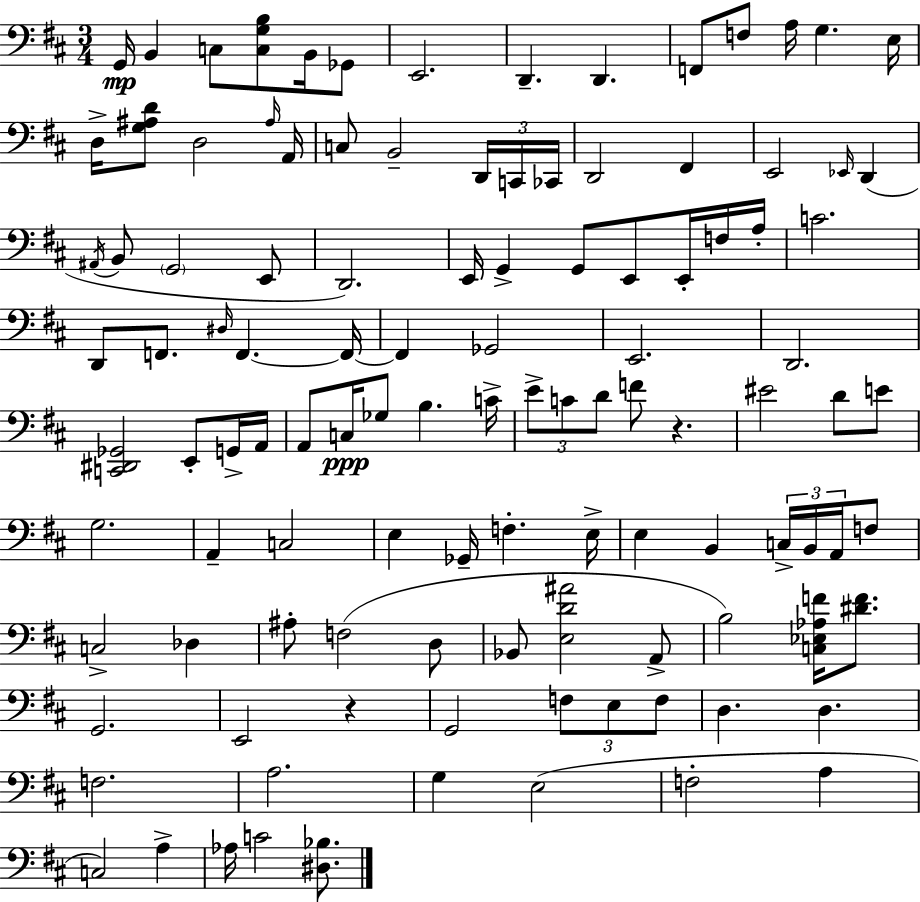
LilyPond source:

{
  \clef bass
  \numericTimeSignature
  \time 3/4
  \key d \major
  g,16\mp b,4 c8 <c g b>8 b,16 ges,8 | e,2. | d,4.-- d,4. | f,8 f8 a16 g4. e16 | \break d16-> <g ais d'>8 d2 \grace { ais16 } a,16 | c8 b,2-- \tuplet 3/2 { d,16 c,16 ces,16 } | d,2 fis,4 | e,2 \grace { ees,16 } d,4( | \break \acciaccatura { ais,16 } b,8 \parenthesize g,2 e,8 | d,2.) | e,16 g,4-> g,8 e,8 e,16-. f16 a16-. | c'2. | \break d,8 f,8. \grace { dis16 } f,4.~ f,16~ | f,4 ges,2 | e,2. | d,2. | \break <c, dis, ges,>2 e,8-. g,16-> a,16 | a,8 c16\ppp ges8 b4. c'16-> | \tuplet 3/2 { e'8-> c'8 d'8 } f'8 r4. | eis'2 d'8 e'8 | \break g2. | a,4-- c2 | e4 ges,16-- f4.-. e16-> | e4 b,4 \tuplet 3/2 { c16-> b,16 a,16 } f8 | \break c2-> des4 | ais8-. f2( d8 | bes,8 <e d' ais'>2 a,8-> | b2) <c ees aes f'>16 <dis' f'>8. | \break g,2. | e,2 r4 | g,2 \tuplet 3/2 { f8 e8 f8 } | d4. d4. | \break f2. | a2. | g4 e2( | f2-. a4 | \break c2) a4-> | aes16 c'2 <dis bes>8. | \bar "|."
}